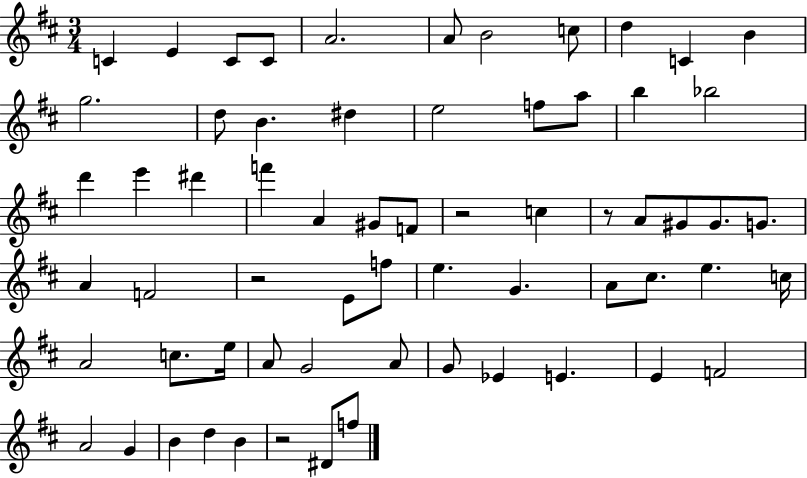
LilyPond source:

{
  \clef treble
  \numericTimeSignature
  \time 3/4
  \key d \major
  c'4 e'4 c'8 c'8 | a'2. | a'8 b'2 c''8 | d''4 c'4 b'4 | \break g''2. | d''8 b'4. dis''4 | e''2 f''8 a''8 | b''4 bes''2 | \break d'''4 e'''4 dis'''4 | f'''4 a'4 gis'8 f'8 | r2 c''4 | r8 a'8 gis'8 gis'8. g'8. | \break a'4 f'2 | r2 e'8 f''8 | e''4. g'4. | a'8 cis''8. e''4. c''16 | \break a'2 c''8. e''16 | a'8 g'2 a'8 | g'8 ees'4 e'4. | e'4 f'2 | \break a'2 g'4 | b'4 d''4 b'4 | r2 dis'8 f''8 | \bar "|."
}